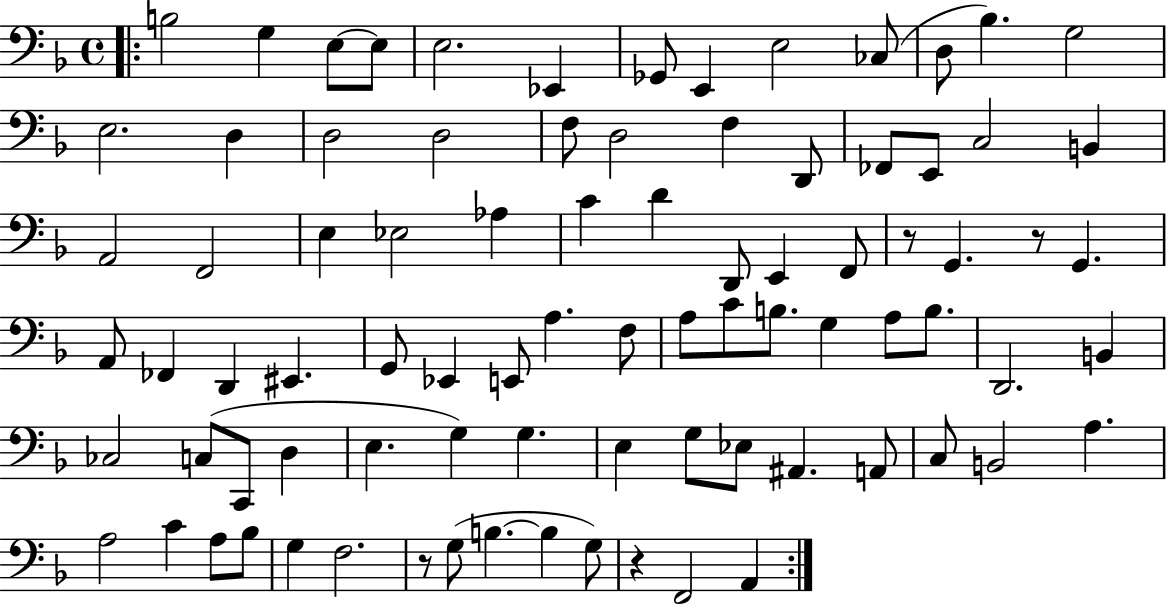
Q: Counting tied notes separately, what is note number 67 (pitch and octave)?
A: C3